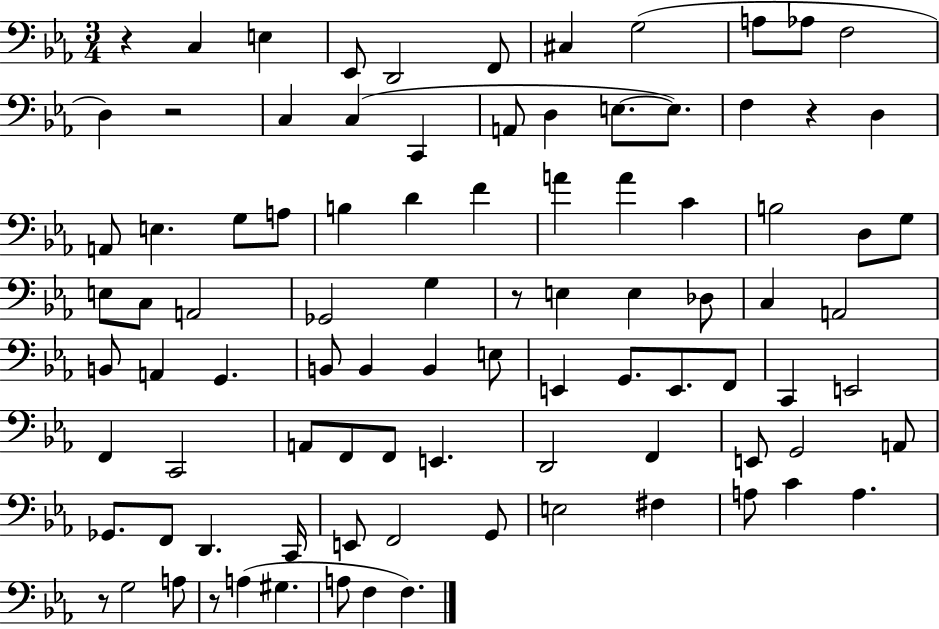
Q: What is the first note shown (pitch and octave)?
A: C3